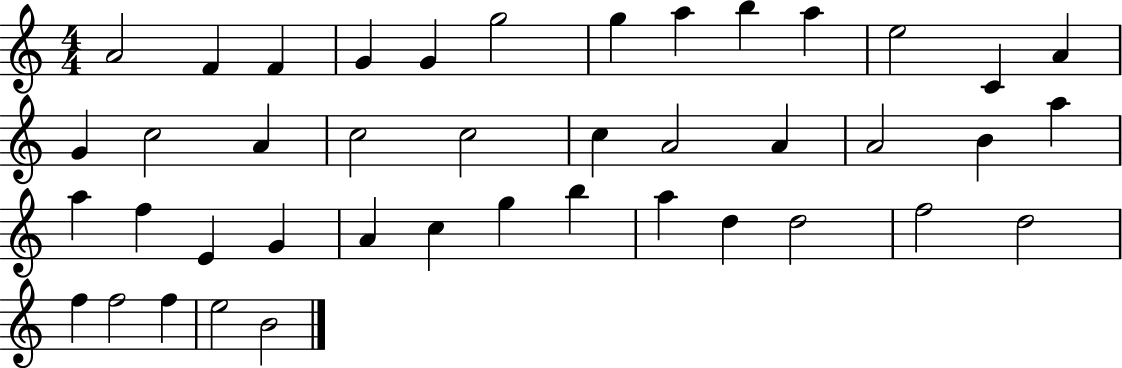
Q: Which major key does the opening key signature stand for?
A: C major